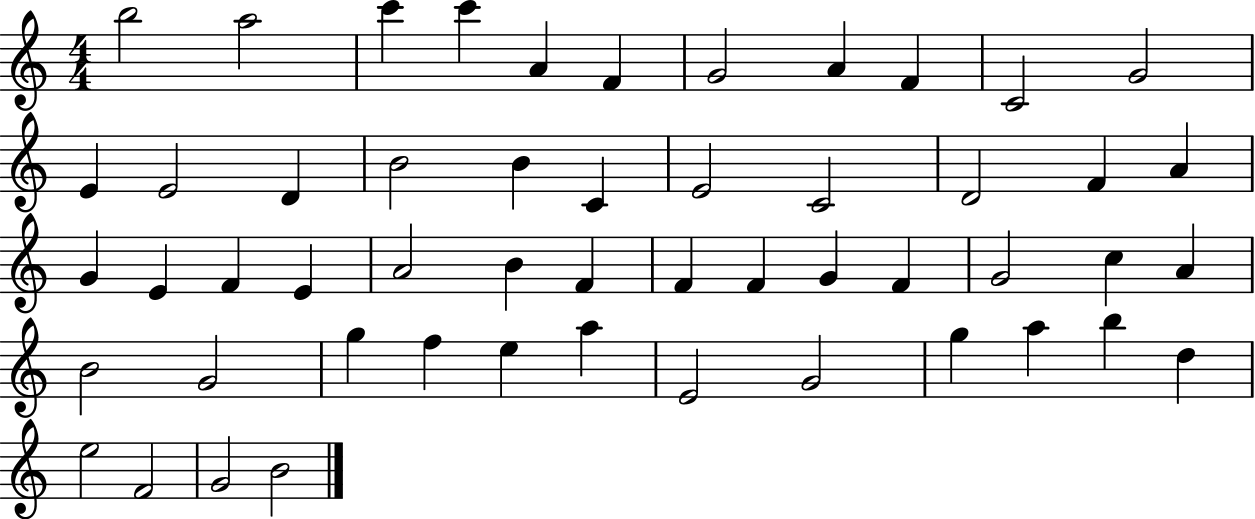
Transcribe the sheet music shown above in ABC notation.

X:1
T:
M:4/4
L:1/8
K:C
b4 a4 | c'2 c'2 A2 F2 | G4 A2 F2 | C4 G4 |
E2 E4 D2 | B4 B2 C2 | E4 C4 | D4 F2 A2 |
G2 E2 F2 E2 | A4 B2 F2 | F2 F2 G2 F2 | G4 c2 A2 |
B4 G4 | g2 f2 e2 a2 | E4 G4 | g2 a2 b2 d2 |
e4 F4 | G4 B4 |]